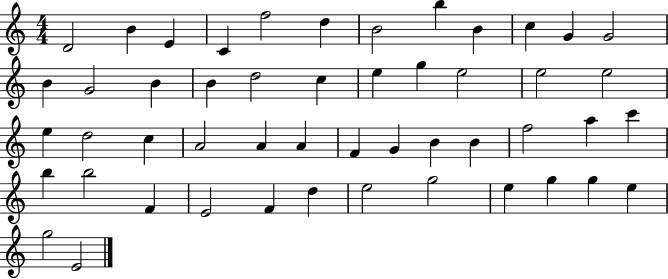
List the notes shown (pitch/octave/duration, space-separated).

D4/h B4/q E4/q C4/q F5/h D5/q B4/h B5/q B4/q C5/q G4/q G4/h B4/q G4/h B4/q B4/q D5/h C5/q E5/q G5/q E5/h E5/h E5/h E5/q D5/h C5/q A4/h A4/q A4/q F4/q G4/q B4/q B4/q F5/h A5/q C6/q B5/q B5/h F4/q E4/h F4/q D5/q E5/h G5/h E5/q G5/q G5/q E5/q G5/h E4/h